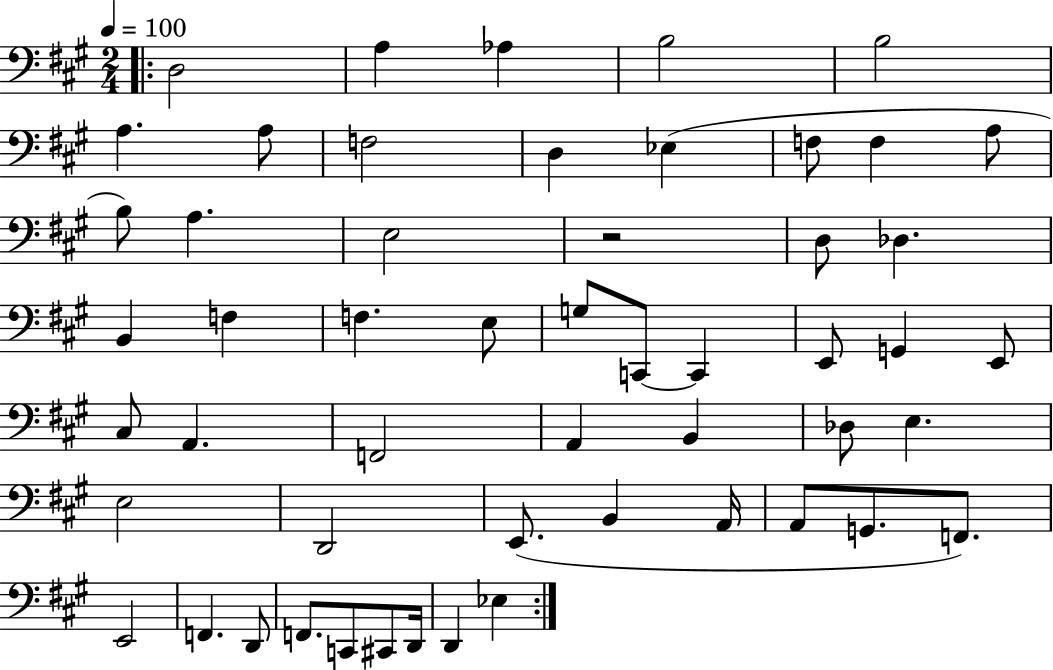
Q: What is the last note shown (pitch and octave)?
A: Eb3